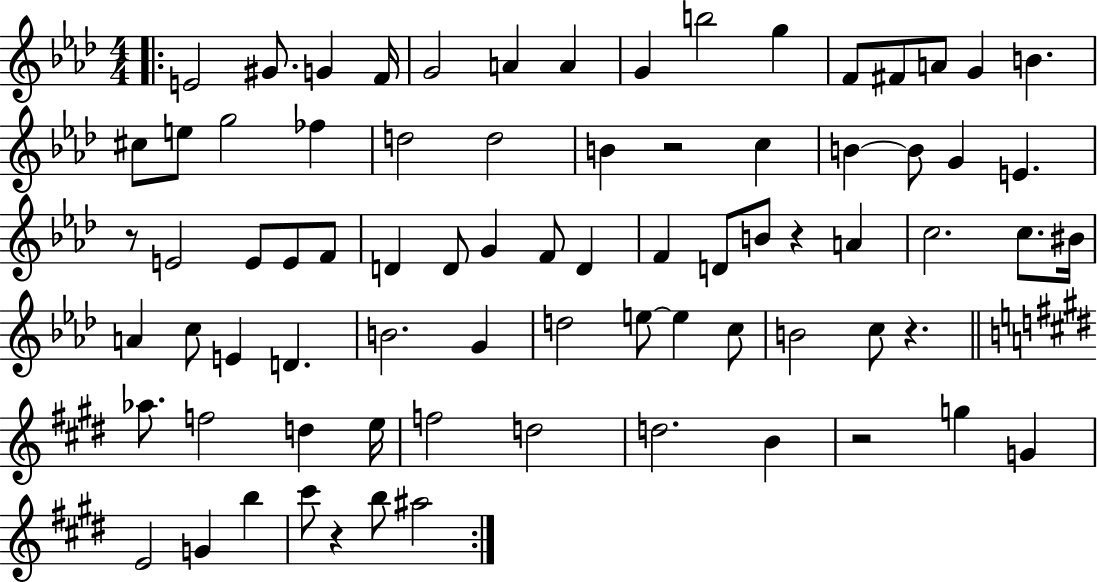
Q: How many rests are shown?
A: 6